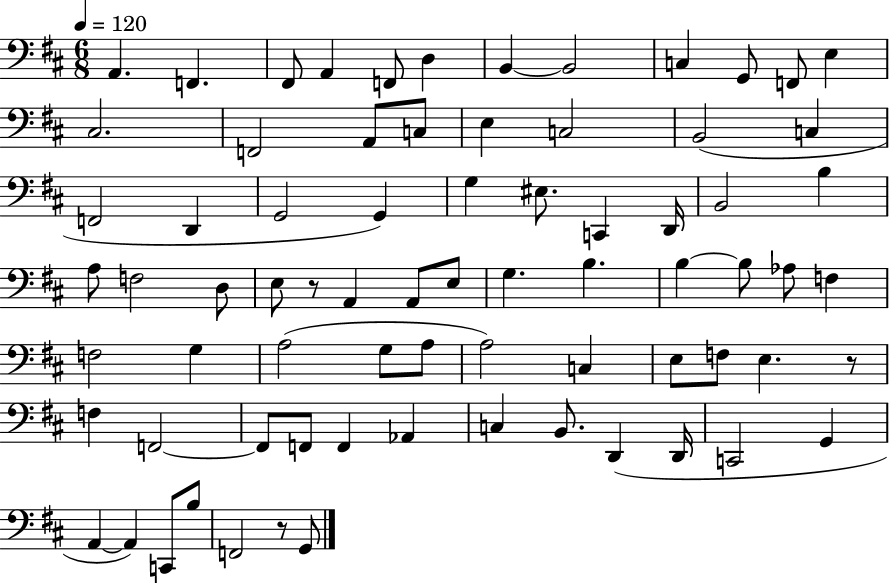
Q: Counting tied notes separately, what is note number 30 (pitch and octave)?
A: B3